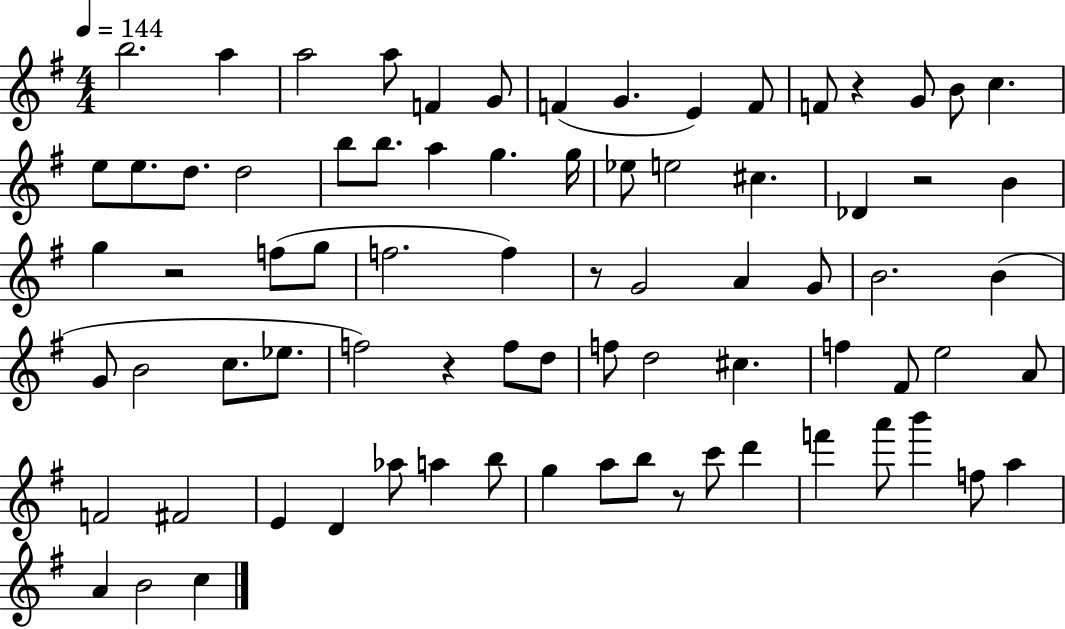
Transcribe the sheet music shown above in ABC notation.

X:1
T:
M:4/4
L:1/8
Q:1/4=144
K:G
b6 a2 | a4 a =F2 G | (=F2 G3 E2) =F | =F z2 G B c3 |
e e3/2 d3/2 d4 | b b3/2 a2 g3 g/2 | _e =e4 ^c3 | _D2 z4 B2 |
g2 z4 (=f g | =f6 =f2) | z G4 A2 G | B6 (B2 |
G B4 c3/2 _e3/2 | =f4) z2 =f d | =f d4 ^c3 | =f2 ^F e4 A |
=F4 ^F4 | E2 D2 _a =a2 b | g2 a b z c' d'2 | =f'2 a' b'2 =f a2 |
A2 B4 c2 |]